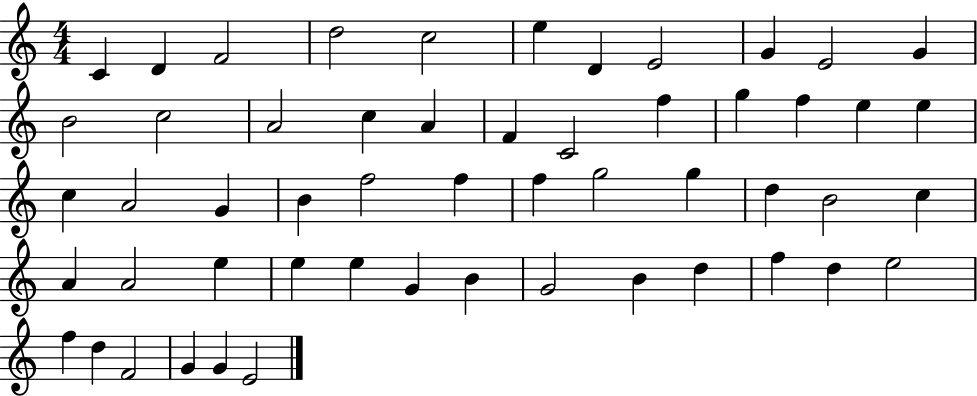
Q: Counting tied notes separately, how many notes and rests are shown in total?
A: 54